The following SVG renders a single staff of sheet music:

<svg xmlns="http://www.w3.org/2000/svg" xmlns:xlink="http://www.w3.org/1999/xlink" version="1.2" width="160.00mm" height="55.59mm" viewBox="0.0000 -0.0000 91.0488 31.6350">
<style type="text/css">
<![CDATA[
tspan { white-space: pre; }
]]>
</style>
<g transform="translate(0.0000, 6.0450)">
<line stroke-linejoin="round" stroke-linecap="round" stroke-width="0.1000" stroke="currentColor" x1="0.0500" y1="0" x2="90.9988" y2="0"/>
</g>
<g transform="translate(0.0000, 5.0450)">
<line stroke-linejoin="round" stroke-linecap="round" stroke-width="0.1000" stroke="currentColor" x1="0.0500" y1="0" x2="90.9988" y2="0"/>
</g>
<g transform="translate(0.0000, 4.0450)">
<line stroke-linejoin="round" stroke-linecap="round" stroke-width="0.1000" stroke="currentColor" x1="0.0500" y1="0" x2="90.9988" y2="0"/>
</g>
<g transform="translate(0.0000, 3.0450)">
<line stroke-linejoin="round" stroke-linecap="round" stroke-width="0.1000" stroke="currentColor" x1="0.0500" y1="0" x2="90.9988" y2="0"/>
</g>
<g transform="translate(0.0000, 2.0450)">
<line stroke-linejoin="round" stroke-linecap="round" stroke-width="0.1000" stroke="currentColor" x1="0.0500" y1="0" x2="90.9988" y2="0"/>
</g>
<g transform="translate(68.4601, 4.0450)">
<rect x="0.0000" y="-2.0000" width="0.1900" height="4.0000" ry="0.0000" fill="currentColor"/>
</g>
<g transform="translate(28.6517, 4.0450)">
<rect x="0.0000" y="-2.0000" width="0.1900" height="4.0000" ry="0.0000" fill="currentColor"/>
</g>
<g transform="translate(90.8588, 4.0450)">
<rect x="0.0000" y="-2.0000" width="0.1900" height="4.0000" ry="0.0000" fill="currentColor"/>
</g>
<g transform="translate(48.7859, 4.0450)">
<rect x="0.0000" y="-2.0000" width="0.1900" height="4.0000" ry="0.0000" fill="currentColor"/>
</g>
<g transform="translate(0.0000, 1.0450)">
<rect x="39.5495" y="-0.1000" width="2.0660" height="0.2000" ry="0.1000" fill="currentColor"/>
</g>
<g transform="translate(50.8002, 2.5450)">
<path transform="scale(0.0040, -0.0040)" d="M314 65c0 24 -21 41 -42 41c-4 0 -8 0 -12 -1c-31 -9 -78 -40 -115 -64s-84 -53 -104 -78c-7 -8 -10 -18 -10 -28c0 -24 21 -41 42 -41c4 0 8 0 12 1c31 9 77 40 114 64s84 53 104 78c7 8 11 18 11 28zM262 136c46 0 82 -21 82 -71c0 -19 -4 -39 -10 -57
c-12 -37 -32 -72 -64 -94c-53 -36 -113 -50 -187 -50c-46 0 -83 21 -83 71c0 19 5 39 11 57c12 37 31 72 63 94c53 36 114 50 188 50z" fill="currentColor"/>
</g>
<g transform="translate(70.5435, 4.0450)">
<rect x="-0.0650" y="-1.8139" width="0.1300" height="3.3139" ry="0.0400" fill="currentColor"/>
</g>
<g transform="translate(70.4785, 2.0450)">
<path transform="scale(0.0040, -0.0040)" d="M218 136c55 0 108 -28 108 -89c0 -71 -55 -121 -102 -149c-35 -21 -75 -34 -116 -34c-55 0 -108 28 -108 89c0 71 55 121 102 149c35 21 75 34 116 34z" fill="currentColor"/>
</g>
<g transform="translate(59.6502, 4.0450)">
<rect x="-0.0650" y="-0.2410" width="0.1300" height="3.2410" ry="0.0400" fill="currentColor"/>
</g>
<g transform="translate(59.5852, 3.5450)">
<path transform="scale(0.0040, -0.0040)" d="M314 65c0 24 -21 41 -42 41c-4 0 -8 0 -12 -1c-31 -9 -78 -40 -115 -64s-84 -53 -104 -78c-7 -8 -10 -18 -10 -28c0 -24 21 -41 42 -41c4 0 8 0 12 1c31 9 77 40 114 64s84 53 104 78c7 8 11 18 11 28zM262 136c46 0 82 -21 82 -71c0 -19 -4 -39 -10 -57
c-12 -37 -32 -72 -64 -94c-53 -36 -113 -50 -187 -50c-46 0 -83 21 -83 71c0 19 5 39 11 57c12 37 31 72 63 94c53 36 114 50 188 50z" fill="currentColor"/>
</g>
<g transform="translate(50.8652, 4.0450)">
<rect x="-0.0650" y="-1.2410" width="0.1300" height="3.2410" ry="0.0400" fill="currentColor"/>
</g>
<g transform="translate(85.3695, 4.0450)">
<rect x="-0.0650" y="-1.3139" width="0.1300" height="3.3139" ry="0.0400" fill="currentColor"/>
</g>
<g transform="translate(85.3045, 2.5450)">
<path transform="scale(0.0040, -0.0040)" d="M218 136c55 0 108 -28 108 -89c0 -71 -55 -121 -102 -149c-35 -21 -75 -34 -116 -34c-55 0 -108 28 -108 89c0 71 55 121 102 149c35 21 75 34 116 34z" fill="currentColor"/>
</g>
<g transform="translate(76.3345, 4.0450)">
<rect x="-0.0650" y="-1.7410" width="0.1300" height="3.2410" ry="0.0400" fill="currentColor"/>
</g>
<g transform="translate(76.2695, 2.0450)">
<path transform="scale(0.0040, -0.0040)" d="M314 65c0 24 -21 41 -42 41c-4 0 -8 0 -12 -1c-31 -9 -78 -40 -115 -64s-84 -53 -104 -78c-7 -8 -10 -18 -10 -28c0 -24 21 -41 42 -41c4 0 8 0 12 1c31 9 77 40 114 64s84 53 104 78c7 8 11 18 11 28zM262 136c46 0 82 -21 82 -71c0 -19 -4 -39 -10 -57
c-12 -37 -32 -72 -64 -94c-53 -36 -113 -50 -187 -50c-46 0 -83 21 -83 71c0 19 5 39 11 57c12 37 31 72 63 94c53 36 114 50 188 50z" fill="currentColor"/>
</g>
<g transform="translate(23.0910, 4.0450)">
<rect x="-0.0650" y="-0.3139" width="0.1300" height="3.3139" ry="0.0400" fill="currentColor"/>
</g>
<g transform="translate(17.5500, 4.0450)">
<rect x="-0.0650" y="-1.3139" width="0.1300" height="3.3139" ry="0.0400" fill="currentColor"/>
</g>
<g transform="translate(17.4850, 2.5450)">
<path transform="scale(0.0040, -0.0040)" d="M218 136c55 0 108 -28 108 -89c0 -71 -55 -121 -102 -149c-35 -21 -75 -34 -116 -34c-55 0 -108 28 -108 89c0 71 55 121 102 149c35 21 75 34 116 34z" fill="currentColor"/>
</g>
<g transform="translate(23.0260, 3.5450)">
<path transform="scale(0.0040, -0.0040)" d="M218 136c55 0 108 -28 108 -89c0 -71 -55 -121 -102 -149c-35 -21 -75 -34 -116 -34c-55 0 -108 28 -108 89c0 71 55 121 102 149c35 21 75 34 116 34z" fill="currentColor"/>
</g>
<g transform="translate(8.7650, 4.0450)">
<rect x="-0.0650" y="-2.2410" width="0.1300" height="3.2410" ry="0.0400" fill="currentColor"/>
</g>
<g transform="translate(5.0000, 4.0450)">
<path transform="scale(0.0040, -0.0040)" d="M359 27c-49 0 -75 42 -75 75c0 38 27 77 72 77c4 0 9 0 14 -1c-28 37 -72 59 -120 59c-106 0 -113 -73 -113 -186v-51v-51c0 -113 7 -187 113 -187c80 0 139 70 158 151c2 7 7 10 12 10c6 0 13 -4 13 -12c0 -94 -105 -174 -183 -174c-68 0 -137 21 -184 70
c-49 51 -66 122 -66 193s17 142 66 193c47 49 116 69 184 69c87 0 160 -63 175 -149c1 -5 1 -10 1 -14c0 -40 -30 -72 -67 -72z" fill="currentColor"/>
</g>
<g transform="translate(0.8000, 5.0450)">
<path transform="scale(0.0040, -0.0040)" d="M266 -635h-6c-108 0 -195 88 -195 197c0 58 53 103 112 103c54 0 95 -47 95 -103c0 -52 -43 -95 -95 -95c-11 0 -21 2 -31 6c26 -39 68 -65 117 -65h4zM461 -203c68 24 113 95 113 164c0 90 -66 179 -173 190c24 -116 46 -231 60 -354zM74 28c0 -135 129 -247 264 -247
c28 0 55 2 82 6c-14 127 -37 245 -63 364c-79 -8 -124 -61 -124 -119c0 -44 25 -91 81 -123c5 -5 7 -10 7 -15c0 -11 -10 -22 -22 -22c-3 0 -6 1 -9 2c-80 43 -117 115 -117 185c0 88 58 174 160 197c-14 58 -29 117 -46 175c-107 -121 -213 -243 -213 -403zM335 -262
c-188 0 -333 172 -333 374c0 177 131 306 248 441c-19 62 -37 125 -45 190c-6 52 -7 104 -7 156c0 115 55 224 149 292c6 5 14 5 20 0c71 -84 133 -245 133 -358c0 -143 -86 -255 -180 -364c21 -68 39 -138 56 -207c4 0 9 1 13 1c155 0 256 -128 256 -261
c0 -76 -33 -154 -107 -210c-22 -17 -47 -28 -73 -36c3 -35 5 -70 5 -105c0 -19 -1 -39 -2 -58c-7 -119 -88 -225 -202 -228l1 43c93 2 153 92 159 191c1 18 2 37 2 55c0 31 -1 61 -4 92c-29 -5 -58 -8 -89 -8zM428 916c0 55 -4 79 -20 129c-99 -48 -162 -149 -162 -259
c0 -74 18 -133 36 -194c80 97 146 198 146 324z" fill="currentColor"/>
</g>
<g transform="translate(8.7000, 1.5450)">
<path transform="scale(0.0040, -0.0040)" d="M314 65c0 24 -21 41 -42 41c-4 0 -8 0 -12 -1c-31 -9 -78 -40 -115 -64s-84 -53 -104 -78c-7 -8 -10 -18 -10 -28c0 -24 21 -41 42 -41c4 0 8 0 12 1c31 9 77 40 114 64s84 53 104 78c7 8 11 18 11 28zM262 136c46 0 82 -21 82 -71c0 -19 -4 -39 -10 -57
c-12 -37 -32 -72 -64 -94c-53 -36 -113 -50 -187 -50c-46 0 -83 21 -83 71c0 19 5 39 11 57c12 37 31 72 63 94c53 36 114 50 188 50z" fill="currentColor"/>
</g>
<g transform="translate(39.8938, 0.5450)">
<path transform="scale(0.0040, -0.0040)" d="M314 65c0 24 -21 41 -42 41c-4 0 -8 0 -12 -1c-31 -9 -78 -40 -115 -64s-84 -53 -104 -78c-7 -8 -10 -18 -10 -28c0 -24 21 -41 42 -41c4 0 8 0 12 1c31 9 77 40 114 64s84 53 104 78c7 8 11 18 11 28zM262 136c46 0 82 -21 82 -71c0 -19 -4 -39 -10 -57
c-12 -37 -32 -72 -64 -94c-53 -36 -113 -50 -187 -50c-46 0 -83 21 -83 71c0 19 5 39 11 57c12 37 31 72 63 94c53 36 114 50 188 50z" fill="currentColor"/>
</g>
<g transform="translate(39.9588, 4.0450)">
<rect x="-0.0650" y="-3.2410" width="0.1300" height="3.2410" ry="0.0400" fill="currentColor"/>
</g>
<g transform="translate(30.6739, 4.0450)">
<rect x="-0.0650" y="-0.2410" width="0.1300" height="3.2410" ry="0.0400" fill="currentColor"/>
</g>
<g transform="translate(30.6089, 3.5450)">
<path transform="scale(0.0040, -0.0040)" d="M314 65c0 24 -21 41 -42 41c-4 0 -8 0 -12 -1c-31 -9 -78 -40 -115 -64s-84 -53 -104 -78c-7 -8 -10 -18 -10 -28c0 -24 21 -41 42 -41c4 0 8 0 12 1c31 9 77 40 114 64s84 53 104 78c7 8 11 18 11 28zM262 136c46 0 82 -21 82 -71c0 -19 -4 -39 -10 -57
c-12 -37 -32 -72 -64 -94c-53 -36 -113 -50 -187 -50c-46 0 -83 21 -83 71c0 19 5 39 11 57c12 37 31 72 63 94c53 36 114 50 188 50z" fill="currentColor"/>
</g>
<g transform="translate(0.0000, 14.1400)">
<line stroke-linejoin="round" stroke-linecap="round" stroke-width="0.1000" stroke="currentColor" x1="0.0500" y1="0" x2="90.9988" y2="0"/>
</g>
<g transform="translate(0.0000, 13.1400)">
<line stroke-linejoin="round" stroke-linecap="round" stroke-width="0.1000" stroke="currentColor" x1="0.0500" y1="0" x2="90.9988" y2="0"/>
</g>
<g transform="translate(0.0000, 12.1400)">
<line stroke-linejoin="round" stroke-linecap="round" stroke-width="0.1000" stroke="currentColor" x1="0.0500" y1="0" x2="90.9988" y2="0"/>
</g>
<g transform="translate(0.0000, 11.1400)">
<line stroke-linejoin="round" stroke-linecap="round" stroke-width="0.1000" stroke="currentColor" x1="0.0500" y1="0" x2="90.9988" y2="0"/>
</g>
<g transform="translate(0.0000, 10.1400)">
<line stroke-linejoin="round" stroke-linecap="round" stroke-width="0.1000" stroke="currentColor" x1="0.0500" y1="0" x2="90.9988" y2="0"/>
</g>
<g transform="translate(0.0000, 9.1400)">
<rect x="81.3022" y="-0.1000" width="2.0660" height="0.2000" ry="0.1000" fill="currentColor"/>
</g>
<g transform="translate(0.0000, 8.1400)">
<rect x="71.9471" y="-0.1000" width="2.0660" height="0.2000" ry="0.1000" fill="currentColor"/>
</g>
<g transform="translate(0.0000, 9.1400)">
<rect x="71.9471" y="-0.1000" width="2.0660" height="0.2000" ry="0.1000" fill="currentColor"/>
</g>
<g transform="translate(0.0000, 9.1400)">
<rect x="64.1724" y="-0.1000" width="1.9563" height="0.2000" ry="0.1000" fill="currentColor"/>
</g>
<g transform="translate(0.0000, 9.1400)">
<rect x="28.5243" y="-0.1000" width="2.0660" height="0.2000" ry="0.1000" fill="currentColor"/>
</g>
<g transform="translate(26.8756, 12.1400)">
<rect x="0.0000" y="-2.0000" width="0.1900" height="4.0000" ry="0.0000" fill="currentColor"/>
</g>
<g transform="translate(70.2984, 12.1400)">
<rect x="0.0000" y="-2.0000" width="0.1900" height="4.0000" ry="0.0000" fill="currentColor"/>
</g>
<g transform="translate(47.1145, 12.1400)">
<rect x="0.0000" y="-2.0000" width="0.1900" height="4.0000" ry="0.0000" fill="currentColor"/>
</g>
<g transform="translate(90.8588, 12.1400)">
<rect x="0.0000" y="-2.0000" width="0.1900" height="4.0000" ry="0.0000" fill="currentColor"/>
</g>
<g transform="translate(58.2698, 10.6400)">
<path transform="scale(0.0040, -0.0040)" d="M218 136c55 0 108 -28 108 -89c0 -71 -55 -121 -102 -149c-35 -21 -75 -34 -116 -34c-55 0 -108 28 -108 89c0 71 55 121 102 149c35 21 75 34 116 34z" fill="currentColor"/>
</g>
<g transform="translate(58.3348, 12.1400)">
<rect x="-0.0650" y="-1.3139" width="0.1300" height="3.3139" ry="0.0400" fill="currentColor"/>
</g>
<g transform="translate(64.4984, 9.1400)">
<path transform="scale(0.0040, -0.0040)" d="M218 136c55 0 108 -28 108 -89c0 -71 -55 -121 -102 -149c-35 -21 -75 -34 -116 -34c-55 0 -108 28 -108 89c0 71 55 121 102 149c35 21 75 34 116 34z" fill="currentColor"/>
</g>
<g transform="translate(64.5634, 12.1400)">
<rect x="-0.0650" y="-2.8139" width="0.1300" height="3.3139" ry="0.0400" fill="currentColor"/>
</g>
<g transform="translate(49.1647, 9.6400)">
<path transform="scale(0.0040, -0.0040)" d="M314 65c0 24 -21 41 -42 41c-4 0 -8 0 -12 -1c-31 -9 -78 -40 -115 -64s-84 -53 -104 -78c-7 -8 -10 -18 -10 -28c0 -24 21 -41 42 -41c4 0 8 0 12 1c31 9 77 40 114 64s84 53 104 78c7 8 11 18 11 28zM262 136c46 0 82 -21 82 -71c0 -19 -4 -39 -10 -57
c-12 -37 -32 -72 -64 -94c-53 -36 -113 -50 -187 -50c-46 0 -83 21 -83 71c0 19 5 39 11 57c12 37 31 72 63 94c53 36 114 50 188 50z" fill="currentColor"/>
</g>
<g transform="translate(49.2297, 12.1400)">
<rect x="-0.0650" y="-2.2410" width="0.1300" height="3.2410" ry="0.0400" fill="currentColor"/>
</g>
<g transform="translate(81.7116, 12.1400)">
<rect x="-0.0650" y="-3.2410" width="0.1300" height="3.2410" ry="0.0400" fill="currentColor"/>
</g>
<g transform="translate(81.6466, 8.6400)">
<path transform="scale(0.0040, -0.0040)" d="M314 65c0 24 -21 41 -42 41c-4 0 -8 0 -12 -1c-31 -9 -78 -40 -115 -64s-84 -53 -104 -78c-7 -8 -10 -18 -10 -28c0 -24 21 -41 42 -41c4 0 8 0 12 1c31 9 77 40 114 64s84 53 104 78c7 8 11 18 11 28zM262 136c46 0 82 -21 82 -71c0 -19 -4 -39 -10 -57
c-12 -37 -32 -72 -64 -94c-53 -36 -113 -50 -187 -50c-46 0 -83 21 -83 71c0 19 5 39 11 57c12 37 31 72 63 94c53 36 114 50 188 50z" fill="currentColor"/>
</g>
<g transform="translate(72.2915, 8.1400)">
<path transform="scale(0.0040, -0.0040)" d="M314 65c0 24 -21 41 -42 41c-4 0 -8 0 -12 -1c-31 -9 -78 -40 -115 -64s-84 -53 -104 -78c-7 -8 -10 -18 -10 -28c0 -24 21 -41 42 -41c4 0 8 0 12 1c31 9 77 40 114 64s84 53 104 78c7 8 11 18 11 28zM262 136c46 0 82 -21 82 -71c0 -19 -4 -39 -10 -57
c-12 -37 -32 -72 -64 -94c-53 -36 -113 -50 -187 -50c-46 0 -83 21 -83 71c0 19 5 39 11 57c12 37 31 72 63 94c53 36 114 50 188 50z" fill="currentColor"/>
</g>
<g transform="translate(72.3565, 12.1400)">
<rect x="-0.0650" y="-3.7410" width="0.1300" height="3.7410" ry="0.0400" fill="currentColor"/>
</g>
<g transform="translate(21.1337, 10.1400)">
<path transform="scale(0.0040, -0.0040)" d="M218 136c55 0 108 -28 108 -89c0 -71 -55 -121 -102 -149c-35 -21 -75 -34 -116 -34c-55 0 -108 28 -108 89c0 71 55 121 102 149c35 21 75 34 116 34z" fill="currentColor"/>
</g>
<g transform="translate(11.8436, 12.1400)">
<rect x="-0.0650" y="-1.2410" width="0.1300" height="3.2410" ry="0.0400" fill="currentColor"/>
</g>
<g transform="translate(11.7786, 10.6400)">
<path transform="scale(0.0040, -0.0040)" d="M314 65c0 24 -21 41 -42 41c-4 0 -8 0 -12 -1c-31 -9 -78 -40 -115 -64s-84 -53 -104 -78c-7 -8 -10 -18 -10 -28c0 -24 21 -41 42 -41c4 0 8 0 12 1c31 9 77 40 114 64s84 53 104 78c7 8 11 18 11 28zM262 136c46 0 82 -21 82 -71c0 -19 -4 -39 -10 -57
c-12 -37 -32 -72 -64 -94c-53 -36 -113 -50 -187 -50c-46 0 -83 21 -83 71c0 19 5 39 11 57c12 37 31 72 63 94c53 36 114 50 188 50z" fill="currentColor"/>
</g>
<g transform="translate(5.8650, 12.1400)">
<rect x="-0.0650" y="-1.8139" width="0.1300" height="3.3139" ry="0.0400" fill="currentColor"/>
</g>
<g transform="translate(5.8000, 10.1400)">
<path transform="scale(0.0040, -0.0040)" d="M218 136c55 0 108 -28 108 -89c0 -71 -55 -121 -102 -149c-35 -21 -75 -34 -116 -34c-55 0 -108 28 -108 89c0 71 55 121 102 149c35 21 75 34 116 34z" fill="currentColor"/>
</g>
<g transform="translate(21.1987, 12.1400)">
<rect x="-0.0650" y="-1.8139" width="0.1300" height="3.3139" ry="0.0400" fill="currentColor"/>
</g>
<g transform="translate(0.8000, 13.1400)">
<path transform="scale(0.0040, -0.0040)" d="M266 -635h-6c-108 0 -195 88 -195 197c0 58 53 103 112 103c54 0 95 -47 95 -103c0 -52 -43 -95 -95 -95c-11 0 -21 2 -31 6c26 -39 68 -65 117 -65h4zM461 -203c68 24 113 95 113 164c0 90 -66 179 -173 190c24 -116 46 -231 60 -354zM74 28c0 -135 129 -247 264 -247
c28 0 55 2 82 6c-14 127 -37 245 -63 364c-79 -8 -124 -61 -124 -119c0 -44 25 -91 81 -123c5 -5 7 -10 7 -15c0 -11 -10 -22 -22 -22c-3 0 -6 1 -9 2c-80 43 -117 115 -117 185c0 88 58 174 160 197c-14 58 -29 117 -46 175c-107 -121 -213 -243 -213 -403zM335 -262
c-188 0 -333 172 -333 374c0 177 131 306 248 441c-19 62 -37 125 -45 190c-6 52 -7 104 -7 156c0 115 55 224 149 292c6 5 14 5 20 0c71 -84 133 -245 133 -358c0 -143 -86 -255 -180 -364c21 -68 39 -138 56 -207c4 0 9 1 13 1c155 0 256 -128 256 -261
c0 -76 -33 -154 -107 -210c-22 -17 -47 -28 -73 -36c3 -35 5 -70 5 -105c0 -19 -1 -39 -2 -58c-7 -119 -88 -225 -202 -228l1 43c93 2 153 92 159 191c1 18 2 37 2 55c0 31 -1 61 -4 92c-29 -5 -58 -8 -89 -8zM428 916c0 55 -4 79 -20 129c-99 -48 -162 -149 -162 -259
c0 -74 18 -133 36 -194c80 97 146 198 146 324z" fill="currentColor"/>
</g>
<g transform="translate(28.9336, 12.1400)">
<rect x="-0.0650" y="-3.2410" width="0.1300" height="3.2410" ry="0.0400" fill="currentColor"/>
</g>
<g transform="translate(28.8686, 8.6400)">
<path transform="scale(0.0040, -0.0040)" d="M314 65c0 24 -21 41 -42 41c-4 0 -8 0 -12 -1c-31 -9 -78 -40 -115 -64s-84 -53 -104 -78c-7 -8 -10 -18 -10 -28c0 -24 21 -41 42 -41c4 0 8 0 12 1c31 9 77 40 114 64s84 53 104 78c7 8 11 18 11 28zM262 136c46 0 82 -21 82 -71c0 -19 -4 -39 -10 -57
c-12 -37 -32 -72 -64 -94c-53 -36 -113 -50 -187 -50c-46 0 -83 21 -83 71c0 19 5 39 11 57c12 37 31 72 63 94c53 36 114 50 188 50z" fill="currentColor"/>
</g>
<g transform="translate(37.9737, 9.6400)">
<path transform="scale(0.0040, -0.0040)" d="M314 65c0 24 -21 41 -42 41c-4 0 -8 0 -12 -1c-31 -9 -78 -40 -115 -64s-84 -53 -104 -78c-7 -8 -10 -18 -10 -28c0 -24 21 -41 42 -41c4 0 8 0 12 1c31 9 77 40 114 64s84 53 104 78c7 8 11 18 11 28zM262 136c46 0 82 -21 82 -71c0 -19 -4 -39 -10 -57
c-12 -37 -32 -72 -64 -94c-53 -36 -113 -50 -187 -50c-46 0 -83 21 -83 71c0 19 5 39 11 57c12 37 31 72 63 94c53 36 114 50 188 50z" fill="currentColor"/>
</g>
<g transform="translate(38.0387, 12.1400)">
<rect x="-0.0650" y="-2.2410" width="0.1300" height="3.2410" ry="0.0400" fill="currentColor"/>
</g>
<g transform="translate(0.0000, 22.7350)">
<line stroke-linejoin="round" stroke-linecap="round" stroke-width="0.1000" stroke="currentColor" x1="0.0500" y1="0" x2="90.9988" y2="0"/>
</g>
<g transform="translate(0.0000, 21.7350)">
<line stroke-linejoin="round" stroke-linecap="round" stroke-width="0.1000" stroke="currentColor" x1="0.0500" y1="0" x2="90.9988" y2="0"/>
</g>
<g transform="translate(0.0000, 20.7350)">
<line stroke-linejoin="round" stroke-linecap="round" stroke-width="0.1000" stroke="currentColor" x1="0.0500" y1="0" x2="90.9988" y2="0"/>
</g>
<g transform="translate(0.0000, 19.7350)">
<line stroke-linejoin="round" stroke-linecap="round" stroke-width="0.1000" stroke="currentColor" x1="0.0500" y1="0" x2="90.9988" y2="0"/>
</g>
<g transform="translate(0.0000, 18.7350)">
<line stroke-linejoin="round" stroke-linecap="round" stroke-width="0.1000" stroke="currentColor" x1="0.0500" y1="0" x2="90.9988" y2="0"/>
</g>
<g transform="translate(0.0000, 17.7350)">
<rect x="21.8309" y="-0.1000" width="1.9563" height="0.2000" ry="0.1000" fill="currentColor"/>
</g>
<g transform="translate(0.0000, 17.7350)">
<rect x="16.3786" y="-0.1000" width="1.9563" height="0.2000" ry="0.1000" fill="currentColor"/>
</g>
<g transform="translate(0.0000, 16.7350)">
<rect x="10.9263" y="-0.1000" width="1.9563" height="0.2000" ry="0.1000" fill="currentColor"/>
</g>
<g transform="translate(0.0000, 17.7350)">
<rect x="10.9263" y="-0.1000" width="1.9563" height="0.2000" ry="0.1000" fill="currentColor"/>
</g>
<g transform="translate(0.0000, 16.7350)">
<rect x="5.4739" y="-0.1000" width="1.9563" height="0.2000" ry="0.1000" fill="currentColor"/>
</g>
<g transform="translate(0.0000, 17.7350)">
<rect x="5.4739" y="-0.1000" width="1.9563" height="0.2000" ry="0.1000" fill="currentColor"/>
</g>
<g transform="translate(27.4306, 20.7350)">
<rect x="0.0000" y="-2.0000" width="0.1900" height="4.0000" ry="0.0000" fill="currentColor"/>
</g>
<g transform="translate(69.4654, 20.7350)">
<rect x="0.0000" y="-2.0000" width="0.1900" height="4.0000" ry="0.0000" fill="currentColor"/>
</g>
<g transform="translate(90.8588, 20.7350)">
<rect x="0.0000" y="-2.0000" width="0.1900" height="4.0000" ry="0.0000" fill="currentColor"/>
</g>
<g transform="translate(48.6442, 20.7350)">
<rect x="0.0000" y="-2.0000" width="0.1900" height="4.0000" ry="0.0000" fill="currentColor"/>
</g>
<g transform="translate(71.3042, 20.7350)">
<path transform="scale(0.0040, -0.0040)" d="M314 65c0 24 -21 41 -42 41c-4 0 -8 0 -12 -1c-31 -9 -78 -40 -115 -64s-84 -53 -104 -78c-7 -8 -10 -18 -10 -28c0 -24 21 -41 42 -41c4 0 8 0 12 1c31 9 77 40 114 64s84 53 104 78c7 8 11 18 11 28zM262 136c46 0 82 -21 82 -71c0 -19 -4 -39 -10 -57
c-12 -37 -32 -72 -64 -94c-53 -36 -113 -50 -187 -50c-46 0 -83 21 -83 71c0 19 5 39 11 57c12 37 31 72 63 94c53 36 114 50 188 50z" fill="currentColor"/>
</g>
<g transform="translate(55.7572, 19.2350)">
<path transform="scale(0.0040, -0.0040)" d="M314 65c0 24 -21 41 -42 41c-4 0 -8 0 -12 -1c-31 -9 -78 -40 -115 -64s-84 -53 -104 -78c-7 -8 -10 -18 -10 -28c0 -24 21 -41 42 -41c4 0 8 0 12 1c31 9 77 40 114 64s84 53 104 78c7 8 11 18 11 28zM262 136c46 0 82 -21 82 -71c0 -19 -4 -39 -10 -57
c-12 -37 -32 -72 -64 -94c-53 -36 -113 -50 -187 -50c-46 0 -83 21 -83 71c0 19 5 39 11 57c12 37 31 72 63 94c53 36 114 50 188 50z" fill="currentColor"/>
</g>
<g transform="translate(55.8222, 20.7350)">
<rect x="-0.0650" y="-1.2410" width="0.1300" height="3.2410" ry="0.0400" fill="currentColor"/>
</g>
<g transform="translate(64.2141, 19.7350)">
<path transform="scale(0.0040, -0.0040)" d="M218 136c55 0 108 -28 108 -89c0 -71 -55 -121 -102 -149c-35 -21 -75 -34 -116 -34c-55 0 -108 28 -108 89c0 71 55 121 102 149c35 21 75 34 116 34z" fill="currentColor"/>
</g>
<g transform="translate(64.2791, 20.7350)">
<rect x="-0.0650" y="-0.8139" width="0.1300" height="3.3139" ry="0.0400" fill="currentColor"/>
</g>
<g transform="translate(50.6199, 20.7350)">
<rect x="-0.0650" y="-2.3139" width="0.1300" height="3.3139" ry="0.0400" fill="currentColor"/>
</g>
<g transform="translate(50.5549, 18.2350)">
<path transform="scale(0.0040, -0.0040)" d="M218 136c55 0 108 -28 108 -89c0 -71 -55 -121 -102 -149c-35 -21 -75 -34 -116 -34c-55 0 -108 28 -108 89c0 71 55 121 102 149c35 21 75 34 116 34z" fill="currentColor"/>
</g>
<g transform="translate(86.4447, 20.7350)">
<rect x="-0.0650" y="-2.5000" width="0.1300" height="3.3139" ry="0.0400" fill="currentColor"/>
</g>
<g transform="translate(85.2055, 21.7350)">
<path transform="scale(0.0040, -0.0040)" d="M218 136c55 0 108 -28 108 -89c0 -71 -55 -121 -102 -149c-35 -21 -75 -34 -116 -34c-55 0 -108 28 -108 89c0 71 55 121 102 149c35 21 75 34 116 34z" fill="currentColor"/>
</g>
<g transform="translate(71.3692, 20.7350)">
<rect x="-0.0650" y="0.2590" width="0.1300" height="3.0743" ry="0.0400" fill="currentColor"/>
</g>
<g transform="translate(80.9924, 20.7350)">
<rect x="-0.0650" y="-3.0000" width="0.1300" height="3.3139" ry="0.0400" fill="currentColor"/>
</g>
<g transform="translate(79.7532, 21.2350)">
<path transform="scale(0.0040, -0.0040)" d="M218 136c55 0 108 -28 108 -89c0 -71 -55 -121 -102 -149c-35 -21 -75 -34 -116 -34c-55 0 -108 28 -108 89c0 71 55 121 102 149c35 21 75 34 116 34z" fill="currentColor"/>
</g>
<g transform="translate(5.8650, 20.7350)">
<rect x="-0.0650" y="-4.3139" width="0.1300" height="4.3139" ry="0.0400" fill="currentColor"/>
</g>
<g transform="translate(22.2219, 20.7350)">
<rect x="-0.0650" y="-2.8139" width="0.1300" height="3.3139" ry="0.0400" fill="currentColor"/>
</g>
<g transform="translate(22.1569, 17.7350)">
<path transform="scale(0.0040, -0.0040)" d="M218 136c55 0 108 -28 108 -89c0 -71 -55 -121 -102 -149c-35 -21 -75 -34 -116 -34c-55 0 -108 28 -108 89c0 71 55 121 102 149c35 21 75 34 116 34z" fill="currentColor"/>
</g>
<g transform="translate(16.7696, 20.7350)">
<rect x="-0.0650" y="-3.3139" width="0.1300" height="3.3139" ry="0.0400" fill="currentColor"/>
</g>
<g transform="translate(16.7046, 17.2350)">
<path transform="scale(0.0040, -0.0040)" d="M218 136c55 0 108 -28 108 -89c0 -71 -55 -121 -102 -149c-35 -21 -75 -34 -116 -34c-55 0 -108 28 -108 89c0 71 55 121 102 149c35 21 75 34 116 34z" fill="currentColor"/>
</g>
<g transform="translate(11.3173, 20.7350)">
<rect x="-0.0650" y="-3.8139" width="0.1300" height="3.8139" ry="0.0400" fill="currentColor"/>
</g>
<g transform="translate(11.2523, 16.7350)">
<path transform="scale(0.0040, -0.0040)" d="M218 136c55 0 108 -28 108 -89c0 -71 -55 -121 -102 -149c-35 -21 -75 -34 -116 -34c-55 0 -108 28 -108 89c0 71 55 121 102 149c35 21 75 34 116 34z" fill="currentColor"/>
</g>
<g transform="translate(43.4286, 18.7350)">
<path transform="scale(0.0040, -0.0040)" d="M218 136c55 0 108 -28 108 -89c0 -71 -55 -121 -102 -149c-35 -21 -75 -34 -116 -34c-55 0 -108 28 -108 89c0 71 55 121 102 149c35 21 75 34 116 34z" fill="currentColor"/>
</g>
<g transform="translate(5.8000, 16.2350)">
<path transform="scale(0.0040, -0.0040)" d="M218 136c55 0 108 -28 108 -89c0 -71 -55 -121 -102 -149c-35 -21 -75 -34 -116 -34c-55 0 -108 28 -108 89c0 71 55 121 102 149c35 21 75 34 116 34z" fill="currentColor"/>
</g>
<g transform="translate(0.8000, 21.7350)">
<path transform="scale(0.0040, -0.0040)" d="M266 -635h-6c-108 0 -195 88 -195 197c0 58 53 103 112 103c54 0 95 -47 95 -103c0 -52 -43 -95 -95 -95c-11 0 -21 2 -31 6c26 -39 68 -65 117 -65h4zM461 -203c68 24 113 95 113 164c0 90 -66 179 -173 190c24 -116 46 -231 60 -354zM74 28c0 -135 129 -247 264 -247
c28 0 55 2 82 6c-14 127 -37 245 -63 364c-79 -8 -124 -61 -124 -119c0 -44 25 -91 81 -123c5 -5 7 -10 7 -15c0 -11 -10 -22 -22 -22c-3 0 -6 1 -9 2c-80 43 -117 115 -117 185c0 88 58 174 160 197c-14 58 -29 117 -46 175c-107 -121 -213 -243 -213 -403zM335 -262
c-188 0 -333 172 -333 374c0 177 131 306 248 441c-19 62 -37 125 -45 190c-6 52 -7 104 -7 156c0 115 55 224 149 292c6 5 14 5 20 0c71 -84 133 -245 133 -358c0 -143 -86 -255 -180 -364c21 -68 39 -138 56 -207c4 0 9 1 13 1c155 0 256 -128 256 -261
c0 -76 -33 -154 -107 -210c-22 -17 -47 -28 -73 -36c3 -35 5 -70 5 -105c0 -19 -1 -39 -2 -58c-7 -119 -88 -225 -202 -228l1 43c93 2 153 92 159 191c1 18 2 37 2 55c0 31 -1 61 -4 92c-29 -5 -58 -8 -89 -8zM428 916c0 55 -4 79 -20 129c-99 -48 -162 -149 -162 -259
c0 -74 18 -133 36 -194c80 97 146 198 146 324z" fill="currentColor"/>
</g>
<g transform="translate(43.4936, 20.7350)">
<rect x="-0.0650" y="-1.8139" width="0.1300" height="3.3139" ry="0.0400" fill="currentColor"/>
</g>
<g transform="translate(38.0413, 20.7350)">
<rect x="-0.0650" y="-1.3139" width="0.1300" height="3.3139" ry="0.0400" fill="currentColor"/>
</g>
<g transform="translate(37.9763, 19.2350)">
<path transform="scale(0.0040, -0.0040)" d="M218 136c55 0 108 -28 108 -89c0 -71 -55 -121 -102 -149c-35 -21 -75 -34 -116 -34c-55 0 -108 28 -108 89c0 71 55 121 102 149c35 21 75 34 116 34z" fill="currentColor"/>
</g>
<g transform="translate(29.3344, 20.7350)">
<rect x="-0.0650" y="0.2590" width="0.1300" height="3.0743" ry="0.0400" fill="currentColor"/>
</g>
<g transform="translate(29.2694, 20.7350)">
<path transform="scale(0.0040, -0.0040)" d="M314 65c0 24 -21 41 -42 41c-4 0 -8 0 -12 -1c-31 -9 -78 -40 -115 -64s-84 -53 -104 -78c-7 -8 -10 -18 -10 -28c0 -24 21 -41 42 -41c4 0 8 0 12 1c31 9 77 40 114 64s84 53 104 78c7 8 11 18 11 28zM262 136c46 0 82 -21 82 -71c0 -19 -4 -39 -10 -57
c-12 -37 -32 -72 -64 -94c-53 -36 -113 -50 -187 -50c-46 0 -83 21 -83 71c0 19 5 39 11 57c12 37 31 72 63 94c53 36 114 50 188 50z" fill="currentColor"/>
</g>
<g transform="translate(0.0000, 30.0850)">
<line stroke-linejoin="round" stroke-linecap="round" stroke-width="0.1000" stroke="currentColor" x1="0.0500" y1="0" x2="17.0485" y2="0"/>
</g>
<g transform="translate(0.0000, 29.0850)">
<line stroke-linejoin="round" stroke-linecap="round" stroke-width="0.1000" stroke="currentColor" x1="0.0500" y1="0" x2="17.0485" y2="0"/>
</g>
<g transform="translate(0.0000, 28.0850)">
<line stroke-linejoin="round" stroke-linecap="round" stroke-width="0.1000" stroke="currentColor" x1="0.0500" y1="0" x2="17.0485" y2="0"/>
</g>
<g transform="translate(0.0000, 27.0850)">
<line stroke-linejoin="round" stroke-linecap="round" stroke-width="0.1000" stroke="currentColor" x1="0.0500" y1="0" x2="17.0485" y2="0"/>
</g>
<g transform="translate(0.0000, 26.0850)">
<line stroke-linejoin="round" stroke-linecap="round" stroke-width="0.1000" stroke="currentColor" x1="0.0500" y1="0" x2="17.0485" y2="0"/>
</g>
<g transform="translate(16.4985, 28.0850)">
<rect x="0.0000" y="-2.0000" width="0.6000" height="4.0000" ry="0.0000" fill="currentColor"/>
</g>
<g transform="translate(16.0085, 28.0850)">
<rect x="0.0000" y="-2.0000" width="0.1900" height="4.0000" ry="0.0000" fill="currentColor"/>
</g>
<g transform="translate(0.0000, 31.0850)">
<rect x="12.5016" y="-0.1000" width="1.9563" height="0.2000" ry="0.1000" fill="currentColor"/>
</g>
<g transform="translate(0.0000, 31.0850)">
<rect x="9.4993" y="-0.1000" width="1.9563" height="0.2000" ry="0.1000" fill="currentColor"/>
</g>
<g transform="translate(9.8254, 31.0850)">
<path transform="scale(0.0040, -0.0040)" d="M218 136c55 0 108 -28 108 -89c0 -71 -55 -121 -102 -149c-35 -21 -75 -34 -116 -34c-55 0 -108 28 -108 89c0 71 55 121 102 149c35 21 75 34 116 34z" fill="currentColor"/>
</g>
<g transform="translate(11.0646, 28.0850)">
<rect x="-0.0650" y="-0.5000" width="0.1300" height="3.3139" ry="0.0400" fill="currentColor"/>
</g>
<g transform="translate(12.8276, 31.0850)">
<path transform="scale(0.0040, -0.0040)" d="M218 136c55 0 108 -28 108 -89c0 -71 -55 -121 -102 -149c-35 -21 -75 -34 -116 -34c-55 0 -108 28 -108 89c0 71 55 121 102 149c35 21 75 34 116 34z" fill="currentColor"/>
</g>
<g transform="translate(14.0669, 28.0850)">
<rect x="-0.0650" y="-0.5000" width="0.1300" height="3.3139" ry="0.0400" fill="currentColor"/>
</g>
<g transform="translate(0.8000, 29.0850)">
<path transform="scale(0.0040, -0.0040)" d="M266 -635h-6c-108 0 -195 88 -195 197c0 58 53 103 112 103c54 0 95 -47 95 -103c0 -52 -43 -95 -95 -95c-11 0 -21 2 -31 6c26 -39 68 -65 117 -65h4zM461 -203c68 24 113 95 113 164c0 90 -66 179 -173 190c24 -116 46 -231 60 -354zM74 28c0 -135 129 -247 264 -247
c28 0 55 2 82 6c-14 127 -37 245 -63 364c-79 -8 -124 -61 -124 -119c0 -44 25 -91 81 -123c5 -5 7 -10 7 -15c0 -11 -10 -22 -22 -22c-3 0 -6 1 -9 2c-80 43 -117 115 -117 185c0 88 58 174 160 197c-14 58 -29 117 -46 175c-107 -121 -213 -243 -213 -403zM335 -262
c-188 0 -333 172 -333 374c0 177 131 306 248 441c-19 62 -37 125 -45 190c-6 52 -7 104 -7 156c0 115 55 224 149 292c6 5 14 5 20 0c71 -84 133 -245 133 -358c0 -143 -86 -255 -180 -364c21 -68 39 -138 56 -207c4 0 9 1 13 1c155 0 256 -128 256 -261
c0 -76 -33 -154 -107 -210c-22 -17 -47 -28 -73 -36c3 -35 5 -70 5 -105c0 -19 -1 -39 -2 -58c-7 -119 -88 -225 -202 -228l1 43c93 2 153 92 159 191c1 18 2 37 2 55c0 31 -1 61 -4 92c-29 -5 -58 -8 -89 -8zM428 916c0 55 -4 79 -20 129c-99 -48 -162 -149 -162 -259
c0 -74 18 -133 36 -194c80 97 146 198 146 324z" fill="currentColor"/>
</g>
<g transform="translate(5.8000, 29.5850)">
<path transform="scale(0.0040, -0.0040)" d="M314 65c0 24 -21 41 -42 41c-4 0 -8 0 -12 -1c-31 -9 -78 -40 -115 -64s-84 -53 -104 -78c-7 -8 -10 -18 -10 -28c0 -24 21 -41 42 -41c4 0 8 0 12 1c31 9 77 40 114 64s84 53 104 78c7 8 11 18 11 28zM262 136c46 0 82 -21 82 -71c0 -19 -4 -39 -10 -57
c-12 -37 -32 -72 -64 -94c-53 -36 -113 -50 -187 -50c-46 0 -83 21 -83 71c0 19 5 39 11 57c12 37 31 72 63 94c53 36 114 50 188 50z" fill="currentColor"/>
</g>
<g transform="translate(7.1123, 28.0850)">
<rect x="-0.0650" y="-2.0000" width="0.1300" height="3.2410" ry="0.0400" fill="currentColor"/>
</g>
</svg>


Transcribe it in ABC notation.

X:1
T:
M:C
L:1/8
K:C
g4 e2 c2 | c4 b4 | e4 c4 | f2 f4 e2 |
f2 e4 f2 | b4 g4 | g4 e2 a2 | c'4 b4 |
d'2 c'2 b2 a2 | B4 e2 f2 | g2 e4 d2 | B4 A2 G2 |
F4 C2 C2 |]